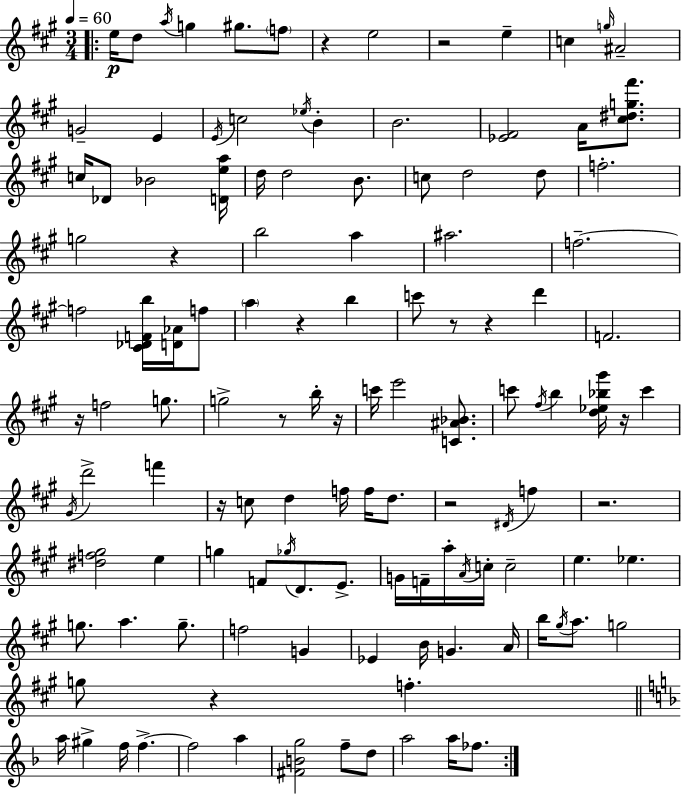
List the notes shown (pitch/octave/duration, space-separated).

E5/s D5/e {A5/s} G5/q G#5/e. F5/e R/q E5/h R/h E5/q C5/q {G5/s} A#4/h G4/h E4/q {E4/s} C5/h {Eb5/s} B4/q B4/h. [Eb4,F#4]/h A4/s [C#5,D#5,G5,F#6]/e. C5/s Db4/e Bb4/h [D4,E5,A5]/s D5/s D5/h B4/e. C5/e D5/h D5/e F5/h. G5/h R/q B5/h A5/q A#5/h. F5/h. F5/h [C#4,Db4,F4,B5]/s [D4,Ab4]/s F5/e A5/q R/q B5/q C6/e R/e R/q D6/q F4/h. R/s F5/h G5/e. G5/h R/e B5/s R/s C6/s E6/h [C4,A#4,Bb4]/e. C6/e {F#5/s} B5/q [D5,Eb5,Bb5,G#6]/s R/s C6/q {G#4/s} D6/h F6/q R/s C5/e D5/q F5/s F5/s D5/e. R/h {D#4/s} F5/q R/h. [D#5,F5,G#5]/h E5/q G5/q F4/e {Gb5/s} D4/e. E4/e. G4/s F4/s A5/s {A4/s} C5/s C5/h E5/q. Eb5/q. G5/e. A5/q. G5/e. F5/h G4/q Eb4/q B4/s G4/q. A4/s B5/s {G#5/s} A5/e. G5/h G5/e R/q F5/q. A5/s G#5/q F5/s F5/q. F5/h A5/q [F#4,B4,G5]/h F5/e D5/e A5/h A5/s Fb5/e.